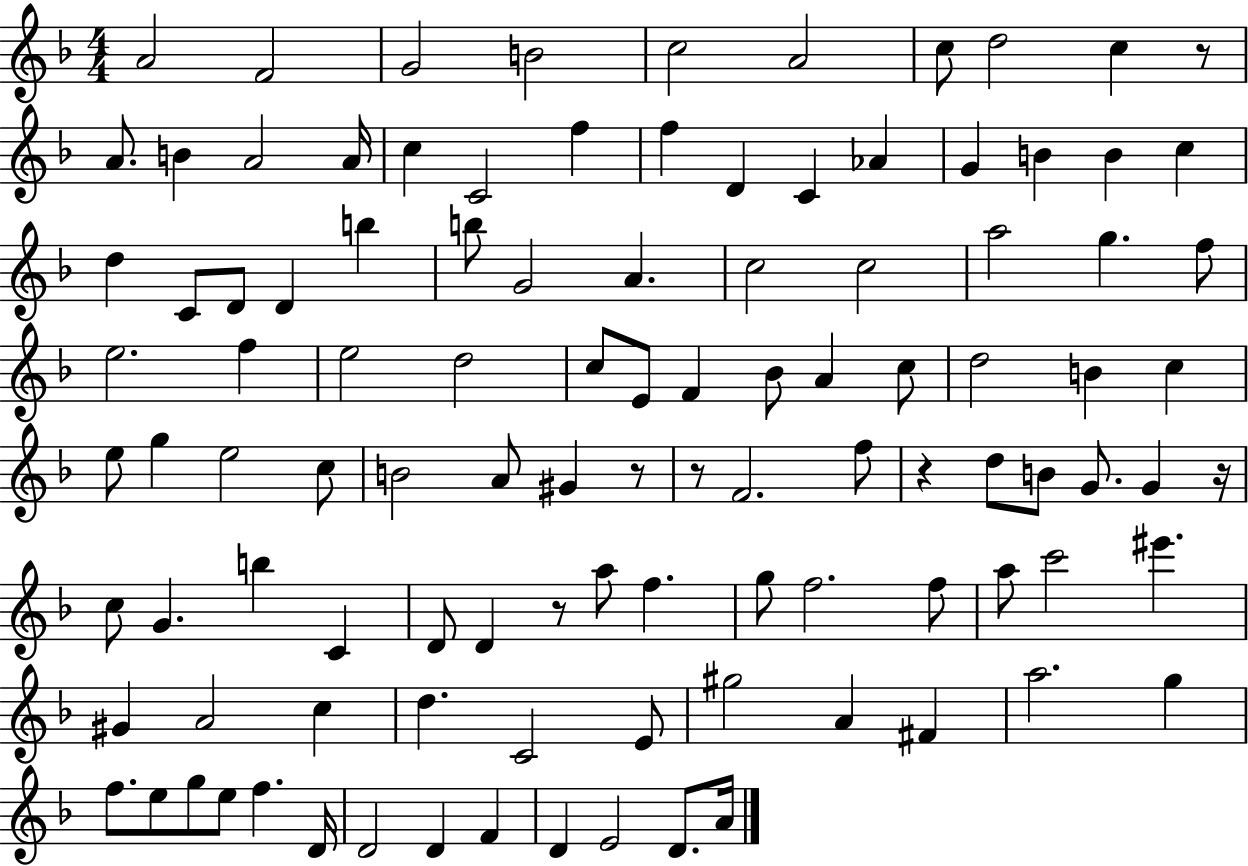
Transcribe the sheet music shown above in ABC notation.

X:1
T:
M:4/4
L:1/8
K:F
A4 F4 | G4 =B4 | c4 A4 | c d4 c2 z |
A3/2 =B2 A4 A/2 | c2 C4 f2 | f2 D2 C2 _A2 | G2 =B2 =B2 c2 |
d2 C D D2 =b2 | =b G4 A3 | c4 c4 | a4 g3 f |
e6 f2 | e4 d4 | c E F2 B A2 c | d4 =B2 c2 |
e g2 e4 c | =B4 A ^G2 z | z F6 f | z2 d =B G3/2 G2 z/2 |
c G3 =b2 C2 | D D2 z a f3 | g f6 f | a c'4 ^e'3 |
^G2 A4 c2 | d3 C4 E | ^g4 A2 ^F2 | a6 g2 |
f3/2 e g e f3 D/2 | D4 D2 F2 | D2 E4 D3/2 A/2 |]